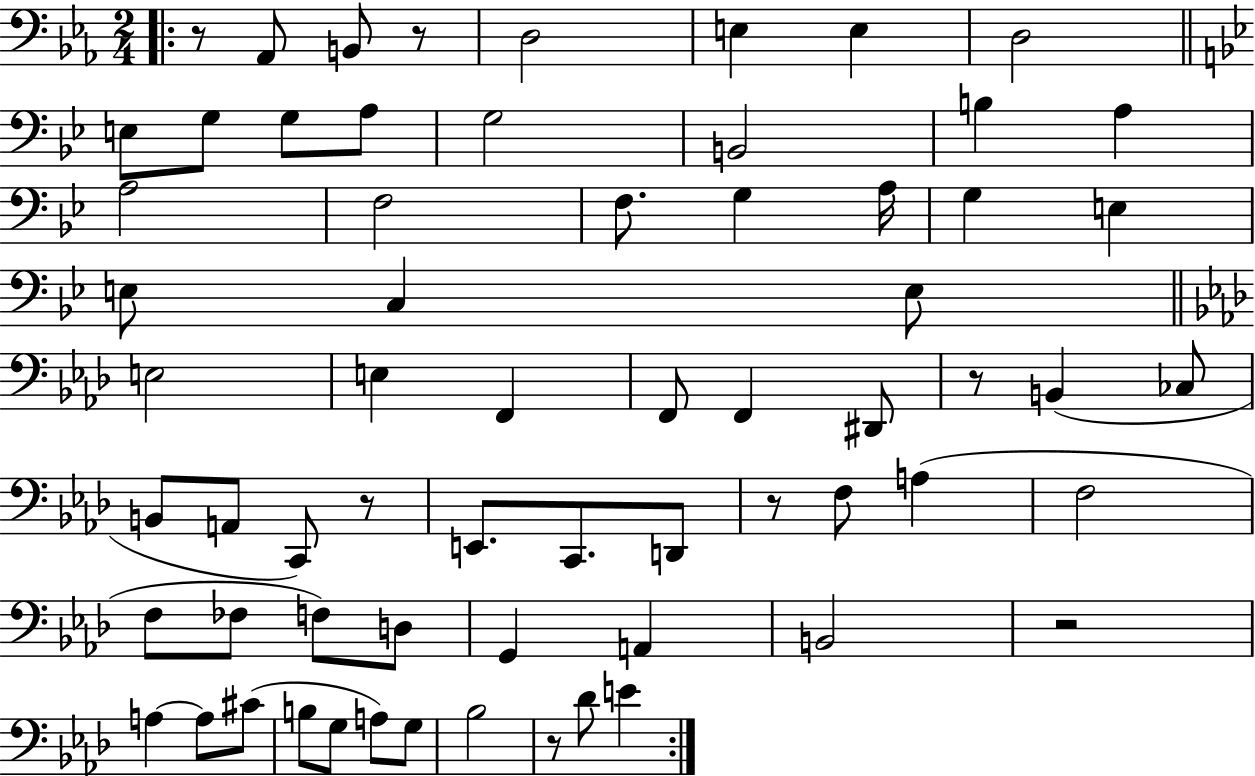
X:1
T:
M:2/4
L:1/8
K:Eb clef=bass
|: z A,, =B,, z | D,4 | =E,2 =E,2 | D,4 ||
K:Bb clef=bass
=E, G, G, A, | G,4 | =B,,4 | =B,2 A,2 |
A,4 | F,4 | F,3/2 G,2 A,/2 | G,2 =E,2 |
=E, C,2 =E, ||
K:Ab clef=bass
=E,4 | =E,2 F,,2 | F,, F,,2 ^D,, | z (=B,,2 _C, |
=B,, =A,, C,,) z | =E,,3/2 C,,3/2 =D,, | z F, (=A,2 | F,4 |
F, _F, =F,) =D, | G,,2 =A,,2 | =B,,4 | z4 |
=A,2- =A, (^C | =B, G, =A,) G, | B,4 | z D =E2 :|